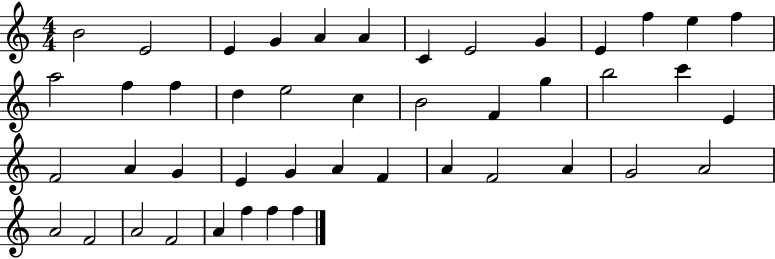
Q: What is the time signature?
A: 4/4